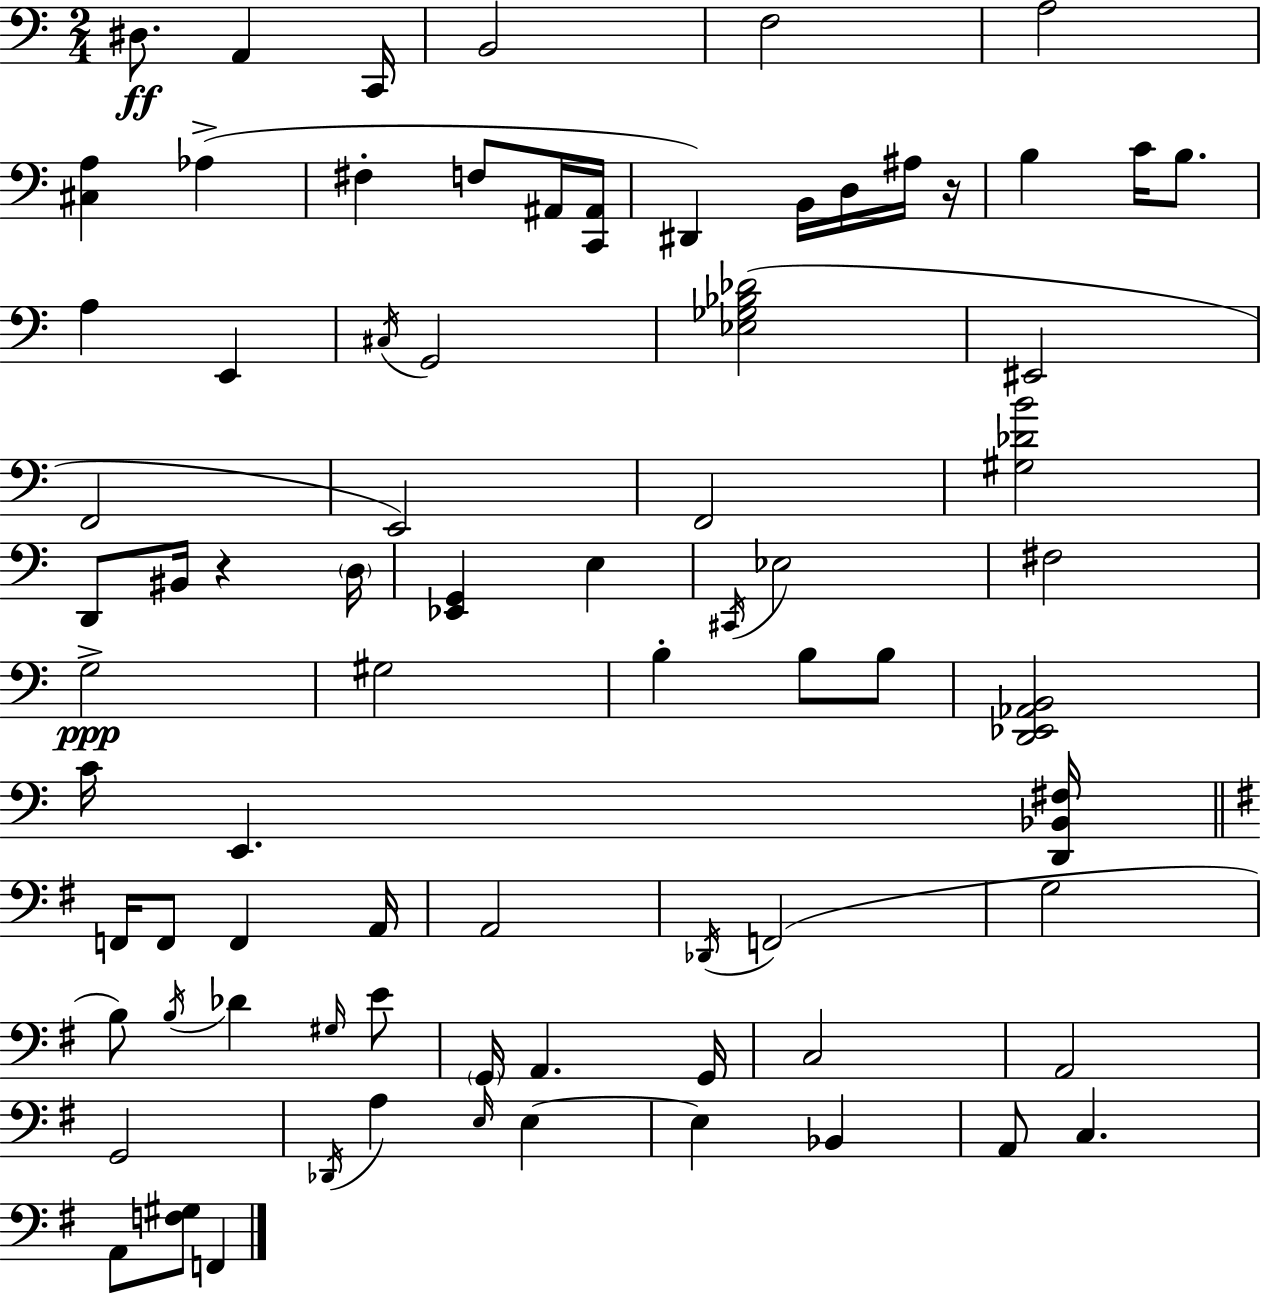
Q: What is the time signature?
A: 2/4